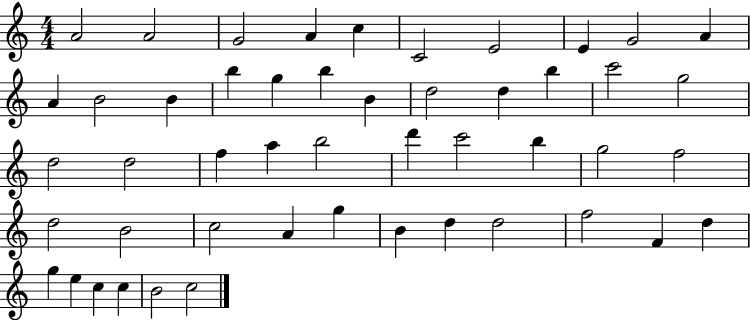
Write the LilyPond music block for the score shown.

{
  \clef treble
  \numericTimeSignature
  \time 4/4
  \key c \major
  a'2 a'2 | g'2 a'4 c''4 | c'2 e'2 | e'4 g'2 a'4 | \break a'4 b'2 b'4 | b''4 g''4 b''4 b'4 | d''2 d''4 b''4 | c'''2 g''2 | \break d''2 d''2 | f''4 a''4 b''2 | d'''4 c'''2 b''4 | g''2 f''2 | \break d''2 b'2 | c''2 a'4 g''4 | b'4 d''4 d''2 | f''2 f'4 d''4 | \break g''4 e''4 c''4 c''4 | b'2 c''2 | \bar "|."
}